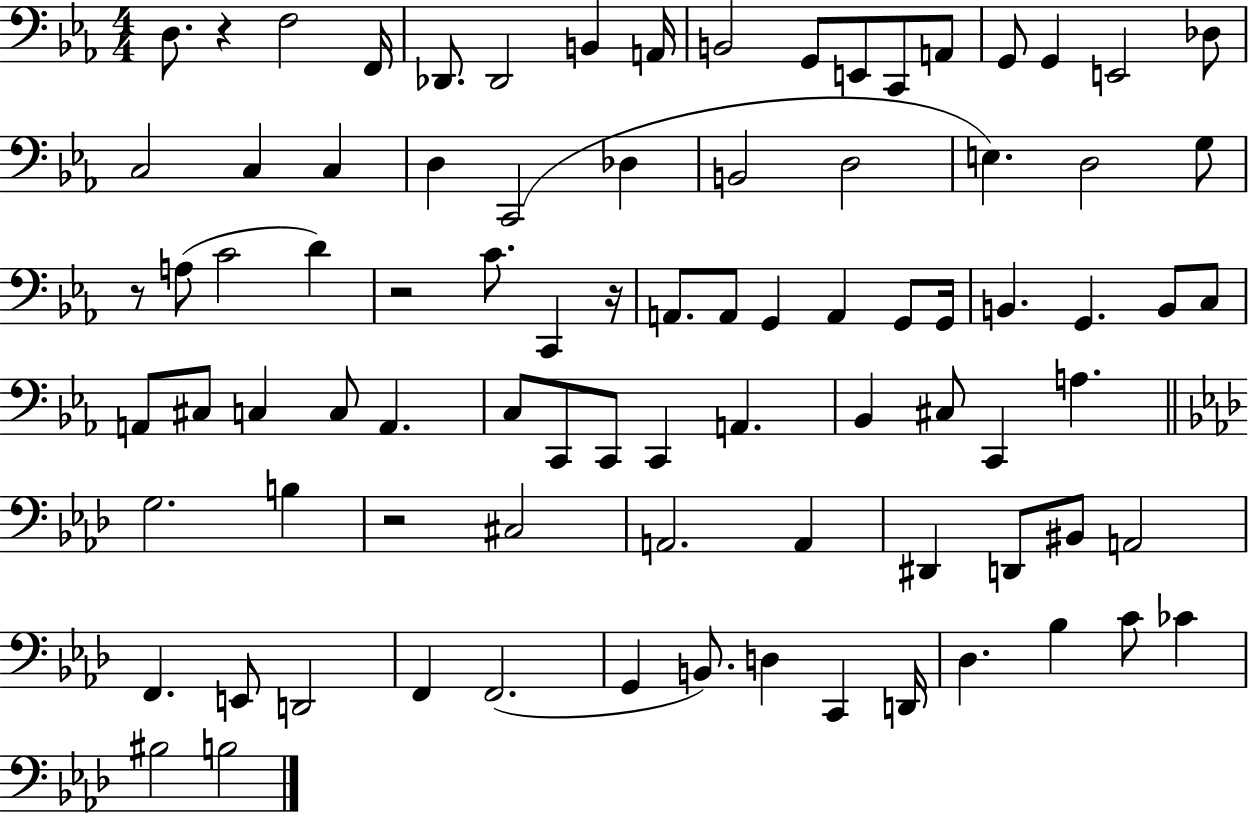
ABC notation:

X:1
T:
M:4/4
L:1/8
K:Eb clef=bass
D,3/2 z2 F,4 F,,/2 | _D,,3/2 _D,,4 =B,,2 =A,,/2 | =B,,4 G,, =E,, C,, =A,, | G,, G,,2 =E,,4 _D, |
C,4 C,2 C,2 | D,2 (C,,4 _D,2 | =B,,4 D,4 | =E,3) D,4 G, |
z (=A, C4 D2) | z4 C3/2 C,,2 z/2 | =A,,3/2 =A,, G,,2 =A,,2 G,, G,,/2 | =B,,3 G,,3 =B,, C, |
=A,, ^C, =C,2 =C, =A,,3 | C, C,, C,, C,,2 =A,,3 | B,,2 ^C, =C,,2 =A,3 ||
K:Ab clef=bass
G,6 =B,2 | z4 ^C,4 | =A,,6 =A,,2 | ^D,,2 =D,, ^B,, =A,,4 |
F,,3 =E,, =D,,4 | F,,2 (F,,6 | G,,2 =B,,3/2) =D,2 C,,2 =D,,/2 | D,3 B,2 C _C2 |
^B,4 =B,4 |]